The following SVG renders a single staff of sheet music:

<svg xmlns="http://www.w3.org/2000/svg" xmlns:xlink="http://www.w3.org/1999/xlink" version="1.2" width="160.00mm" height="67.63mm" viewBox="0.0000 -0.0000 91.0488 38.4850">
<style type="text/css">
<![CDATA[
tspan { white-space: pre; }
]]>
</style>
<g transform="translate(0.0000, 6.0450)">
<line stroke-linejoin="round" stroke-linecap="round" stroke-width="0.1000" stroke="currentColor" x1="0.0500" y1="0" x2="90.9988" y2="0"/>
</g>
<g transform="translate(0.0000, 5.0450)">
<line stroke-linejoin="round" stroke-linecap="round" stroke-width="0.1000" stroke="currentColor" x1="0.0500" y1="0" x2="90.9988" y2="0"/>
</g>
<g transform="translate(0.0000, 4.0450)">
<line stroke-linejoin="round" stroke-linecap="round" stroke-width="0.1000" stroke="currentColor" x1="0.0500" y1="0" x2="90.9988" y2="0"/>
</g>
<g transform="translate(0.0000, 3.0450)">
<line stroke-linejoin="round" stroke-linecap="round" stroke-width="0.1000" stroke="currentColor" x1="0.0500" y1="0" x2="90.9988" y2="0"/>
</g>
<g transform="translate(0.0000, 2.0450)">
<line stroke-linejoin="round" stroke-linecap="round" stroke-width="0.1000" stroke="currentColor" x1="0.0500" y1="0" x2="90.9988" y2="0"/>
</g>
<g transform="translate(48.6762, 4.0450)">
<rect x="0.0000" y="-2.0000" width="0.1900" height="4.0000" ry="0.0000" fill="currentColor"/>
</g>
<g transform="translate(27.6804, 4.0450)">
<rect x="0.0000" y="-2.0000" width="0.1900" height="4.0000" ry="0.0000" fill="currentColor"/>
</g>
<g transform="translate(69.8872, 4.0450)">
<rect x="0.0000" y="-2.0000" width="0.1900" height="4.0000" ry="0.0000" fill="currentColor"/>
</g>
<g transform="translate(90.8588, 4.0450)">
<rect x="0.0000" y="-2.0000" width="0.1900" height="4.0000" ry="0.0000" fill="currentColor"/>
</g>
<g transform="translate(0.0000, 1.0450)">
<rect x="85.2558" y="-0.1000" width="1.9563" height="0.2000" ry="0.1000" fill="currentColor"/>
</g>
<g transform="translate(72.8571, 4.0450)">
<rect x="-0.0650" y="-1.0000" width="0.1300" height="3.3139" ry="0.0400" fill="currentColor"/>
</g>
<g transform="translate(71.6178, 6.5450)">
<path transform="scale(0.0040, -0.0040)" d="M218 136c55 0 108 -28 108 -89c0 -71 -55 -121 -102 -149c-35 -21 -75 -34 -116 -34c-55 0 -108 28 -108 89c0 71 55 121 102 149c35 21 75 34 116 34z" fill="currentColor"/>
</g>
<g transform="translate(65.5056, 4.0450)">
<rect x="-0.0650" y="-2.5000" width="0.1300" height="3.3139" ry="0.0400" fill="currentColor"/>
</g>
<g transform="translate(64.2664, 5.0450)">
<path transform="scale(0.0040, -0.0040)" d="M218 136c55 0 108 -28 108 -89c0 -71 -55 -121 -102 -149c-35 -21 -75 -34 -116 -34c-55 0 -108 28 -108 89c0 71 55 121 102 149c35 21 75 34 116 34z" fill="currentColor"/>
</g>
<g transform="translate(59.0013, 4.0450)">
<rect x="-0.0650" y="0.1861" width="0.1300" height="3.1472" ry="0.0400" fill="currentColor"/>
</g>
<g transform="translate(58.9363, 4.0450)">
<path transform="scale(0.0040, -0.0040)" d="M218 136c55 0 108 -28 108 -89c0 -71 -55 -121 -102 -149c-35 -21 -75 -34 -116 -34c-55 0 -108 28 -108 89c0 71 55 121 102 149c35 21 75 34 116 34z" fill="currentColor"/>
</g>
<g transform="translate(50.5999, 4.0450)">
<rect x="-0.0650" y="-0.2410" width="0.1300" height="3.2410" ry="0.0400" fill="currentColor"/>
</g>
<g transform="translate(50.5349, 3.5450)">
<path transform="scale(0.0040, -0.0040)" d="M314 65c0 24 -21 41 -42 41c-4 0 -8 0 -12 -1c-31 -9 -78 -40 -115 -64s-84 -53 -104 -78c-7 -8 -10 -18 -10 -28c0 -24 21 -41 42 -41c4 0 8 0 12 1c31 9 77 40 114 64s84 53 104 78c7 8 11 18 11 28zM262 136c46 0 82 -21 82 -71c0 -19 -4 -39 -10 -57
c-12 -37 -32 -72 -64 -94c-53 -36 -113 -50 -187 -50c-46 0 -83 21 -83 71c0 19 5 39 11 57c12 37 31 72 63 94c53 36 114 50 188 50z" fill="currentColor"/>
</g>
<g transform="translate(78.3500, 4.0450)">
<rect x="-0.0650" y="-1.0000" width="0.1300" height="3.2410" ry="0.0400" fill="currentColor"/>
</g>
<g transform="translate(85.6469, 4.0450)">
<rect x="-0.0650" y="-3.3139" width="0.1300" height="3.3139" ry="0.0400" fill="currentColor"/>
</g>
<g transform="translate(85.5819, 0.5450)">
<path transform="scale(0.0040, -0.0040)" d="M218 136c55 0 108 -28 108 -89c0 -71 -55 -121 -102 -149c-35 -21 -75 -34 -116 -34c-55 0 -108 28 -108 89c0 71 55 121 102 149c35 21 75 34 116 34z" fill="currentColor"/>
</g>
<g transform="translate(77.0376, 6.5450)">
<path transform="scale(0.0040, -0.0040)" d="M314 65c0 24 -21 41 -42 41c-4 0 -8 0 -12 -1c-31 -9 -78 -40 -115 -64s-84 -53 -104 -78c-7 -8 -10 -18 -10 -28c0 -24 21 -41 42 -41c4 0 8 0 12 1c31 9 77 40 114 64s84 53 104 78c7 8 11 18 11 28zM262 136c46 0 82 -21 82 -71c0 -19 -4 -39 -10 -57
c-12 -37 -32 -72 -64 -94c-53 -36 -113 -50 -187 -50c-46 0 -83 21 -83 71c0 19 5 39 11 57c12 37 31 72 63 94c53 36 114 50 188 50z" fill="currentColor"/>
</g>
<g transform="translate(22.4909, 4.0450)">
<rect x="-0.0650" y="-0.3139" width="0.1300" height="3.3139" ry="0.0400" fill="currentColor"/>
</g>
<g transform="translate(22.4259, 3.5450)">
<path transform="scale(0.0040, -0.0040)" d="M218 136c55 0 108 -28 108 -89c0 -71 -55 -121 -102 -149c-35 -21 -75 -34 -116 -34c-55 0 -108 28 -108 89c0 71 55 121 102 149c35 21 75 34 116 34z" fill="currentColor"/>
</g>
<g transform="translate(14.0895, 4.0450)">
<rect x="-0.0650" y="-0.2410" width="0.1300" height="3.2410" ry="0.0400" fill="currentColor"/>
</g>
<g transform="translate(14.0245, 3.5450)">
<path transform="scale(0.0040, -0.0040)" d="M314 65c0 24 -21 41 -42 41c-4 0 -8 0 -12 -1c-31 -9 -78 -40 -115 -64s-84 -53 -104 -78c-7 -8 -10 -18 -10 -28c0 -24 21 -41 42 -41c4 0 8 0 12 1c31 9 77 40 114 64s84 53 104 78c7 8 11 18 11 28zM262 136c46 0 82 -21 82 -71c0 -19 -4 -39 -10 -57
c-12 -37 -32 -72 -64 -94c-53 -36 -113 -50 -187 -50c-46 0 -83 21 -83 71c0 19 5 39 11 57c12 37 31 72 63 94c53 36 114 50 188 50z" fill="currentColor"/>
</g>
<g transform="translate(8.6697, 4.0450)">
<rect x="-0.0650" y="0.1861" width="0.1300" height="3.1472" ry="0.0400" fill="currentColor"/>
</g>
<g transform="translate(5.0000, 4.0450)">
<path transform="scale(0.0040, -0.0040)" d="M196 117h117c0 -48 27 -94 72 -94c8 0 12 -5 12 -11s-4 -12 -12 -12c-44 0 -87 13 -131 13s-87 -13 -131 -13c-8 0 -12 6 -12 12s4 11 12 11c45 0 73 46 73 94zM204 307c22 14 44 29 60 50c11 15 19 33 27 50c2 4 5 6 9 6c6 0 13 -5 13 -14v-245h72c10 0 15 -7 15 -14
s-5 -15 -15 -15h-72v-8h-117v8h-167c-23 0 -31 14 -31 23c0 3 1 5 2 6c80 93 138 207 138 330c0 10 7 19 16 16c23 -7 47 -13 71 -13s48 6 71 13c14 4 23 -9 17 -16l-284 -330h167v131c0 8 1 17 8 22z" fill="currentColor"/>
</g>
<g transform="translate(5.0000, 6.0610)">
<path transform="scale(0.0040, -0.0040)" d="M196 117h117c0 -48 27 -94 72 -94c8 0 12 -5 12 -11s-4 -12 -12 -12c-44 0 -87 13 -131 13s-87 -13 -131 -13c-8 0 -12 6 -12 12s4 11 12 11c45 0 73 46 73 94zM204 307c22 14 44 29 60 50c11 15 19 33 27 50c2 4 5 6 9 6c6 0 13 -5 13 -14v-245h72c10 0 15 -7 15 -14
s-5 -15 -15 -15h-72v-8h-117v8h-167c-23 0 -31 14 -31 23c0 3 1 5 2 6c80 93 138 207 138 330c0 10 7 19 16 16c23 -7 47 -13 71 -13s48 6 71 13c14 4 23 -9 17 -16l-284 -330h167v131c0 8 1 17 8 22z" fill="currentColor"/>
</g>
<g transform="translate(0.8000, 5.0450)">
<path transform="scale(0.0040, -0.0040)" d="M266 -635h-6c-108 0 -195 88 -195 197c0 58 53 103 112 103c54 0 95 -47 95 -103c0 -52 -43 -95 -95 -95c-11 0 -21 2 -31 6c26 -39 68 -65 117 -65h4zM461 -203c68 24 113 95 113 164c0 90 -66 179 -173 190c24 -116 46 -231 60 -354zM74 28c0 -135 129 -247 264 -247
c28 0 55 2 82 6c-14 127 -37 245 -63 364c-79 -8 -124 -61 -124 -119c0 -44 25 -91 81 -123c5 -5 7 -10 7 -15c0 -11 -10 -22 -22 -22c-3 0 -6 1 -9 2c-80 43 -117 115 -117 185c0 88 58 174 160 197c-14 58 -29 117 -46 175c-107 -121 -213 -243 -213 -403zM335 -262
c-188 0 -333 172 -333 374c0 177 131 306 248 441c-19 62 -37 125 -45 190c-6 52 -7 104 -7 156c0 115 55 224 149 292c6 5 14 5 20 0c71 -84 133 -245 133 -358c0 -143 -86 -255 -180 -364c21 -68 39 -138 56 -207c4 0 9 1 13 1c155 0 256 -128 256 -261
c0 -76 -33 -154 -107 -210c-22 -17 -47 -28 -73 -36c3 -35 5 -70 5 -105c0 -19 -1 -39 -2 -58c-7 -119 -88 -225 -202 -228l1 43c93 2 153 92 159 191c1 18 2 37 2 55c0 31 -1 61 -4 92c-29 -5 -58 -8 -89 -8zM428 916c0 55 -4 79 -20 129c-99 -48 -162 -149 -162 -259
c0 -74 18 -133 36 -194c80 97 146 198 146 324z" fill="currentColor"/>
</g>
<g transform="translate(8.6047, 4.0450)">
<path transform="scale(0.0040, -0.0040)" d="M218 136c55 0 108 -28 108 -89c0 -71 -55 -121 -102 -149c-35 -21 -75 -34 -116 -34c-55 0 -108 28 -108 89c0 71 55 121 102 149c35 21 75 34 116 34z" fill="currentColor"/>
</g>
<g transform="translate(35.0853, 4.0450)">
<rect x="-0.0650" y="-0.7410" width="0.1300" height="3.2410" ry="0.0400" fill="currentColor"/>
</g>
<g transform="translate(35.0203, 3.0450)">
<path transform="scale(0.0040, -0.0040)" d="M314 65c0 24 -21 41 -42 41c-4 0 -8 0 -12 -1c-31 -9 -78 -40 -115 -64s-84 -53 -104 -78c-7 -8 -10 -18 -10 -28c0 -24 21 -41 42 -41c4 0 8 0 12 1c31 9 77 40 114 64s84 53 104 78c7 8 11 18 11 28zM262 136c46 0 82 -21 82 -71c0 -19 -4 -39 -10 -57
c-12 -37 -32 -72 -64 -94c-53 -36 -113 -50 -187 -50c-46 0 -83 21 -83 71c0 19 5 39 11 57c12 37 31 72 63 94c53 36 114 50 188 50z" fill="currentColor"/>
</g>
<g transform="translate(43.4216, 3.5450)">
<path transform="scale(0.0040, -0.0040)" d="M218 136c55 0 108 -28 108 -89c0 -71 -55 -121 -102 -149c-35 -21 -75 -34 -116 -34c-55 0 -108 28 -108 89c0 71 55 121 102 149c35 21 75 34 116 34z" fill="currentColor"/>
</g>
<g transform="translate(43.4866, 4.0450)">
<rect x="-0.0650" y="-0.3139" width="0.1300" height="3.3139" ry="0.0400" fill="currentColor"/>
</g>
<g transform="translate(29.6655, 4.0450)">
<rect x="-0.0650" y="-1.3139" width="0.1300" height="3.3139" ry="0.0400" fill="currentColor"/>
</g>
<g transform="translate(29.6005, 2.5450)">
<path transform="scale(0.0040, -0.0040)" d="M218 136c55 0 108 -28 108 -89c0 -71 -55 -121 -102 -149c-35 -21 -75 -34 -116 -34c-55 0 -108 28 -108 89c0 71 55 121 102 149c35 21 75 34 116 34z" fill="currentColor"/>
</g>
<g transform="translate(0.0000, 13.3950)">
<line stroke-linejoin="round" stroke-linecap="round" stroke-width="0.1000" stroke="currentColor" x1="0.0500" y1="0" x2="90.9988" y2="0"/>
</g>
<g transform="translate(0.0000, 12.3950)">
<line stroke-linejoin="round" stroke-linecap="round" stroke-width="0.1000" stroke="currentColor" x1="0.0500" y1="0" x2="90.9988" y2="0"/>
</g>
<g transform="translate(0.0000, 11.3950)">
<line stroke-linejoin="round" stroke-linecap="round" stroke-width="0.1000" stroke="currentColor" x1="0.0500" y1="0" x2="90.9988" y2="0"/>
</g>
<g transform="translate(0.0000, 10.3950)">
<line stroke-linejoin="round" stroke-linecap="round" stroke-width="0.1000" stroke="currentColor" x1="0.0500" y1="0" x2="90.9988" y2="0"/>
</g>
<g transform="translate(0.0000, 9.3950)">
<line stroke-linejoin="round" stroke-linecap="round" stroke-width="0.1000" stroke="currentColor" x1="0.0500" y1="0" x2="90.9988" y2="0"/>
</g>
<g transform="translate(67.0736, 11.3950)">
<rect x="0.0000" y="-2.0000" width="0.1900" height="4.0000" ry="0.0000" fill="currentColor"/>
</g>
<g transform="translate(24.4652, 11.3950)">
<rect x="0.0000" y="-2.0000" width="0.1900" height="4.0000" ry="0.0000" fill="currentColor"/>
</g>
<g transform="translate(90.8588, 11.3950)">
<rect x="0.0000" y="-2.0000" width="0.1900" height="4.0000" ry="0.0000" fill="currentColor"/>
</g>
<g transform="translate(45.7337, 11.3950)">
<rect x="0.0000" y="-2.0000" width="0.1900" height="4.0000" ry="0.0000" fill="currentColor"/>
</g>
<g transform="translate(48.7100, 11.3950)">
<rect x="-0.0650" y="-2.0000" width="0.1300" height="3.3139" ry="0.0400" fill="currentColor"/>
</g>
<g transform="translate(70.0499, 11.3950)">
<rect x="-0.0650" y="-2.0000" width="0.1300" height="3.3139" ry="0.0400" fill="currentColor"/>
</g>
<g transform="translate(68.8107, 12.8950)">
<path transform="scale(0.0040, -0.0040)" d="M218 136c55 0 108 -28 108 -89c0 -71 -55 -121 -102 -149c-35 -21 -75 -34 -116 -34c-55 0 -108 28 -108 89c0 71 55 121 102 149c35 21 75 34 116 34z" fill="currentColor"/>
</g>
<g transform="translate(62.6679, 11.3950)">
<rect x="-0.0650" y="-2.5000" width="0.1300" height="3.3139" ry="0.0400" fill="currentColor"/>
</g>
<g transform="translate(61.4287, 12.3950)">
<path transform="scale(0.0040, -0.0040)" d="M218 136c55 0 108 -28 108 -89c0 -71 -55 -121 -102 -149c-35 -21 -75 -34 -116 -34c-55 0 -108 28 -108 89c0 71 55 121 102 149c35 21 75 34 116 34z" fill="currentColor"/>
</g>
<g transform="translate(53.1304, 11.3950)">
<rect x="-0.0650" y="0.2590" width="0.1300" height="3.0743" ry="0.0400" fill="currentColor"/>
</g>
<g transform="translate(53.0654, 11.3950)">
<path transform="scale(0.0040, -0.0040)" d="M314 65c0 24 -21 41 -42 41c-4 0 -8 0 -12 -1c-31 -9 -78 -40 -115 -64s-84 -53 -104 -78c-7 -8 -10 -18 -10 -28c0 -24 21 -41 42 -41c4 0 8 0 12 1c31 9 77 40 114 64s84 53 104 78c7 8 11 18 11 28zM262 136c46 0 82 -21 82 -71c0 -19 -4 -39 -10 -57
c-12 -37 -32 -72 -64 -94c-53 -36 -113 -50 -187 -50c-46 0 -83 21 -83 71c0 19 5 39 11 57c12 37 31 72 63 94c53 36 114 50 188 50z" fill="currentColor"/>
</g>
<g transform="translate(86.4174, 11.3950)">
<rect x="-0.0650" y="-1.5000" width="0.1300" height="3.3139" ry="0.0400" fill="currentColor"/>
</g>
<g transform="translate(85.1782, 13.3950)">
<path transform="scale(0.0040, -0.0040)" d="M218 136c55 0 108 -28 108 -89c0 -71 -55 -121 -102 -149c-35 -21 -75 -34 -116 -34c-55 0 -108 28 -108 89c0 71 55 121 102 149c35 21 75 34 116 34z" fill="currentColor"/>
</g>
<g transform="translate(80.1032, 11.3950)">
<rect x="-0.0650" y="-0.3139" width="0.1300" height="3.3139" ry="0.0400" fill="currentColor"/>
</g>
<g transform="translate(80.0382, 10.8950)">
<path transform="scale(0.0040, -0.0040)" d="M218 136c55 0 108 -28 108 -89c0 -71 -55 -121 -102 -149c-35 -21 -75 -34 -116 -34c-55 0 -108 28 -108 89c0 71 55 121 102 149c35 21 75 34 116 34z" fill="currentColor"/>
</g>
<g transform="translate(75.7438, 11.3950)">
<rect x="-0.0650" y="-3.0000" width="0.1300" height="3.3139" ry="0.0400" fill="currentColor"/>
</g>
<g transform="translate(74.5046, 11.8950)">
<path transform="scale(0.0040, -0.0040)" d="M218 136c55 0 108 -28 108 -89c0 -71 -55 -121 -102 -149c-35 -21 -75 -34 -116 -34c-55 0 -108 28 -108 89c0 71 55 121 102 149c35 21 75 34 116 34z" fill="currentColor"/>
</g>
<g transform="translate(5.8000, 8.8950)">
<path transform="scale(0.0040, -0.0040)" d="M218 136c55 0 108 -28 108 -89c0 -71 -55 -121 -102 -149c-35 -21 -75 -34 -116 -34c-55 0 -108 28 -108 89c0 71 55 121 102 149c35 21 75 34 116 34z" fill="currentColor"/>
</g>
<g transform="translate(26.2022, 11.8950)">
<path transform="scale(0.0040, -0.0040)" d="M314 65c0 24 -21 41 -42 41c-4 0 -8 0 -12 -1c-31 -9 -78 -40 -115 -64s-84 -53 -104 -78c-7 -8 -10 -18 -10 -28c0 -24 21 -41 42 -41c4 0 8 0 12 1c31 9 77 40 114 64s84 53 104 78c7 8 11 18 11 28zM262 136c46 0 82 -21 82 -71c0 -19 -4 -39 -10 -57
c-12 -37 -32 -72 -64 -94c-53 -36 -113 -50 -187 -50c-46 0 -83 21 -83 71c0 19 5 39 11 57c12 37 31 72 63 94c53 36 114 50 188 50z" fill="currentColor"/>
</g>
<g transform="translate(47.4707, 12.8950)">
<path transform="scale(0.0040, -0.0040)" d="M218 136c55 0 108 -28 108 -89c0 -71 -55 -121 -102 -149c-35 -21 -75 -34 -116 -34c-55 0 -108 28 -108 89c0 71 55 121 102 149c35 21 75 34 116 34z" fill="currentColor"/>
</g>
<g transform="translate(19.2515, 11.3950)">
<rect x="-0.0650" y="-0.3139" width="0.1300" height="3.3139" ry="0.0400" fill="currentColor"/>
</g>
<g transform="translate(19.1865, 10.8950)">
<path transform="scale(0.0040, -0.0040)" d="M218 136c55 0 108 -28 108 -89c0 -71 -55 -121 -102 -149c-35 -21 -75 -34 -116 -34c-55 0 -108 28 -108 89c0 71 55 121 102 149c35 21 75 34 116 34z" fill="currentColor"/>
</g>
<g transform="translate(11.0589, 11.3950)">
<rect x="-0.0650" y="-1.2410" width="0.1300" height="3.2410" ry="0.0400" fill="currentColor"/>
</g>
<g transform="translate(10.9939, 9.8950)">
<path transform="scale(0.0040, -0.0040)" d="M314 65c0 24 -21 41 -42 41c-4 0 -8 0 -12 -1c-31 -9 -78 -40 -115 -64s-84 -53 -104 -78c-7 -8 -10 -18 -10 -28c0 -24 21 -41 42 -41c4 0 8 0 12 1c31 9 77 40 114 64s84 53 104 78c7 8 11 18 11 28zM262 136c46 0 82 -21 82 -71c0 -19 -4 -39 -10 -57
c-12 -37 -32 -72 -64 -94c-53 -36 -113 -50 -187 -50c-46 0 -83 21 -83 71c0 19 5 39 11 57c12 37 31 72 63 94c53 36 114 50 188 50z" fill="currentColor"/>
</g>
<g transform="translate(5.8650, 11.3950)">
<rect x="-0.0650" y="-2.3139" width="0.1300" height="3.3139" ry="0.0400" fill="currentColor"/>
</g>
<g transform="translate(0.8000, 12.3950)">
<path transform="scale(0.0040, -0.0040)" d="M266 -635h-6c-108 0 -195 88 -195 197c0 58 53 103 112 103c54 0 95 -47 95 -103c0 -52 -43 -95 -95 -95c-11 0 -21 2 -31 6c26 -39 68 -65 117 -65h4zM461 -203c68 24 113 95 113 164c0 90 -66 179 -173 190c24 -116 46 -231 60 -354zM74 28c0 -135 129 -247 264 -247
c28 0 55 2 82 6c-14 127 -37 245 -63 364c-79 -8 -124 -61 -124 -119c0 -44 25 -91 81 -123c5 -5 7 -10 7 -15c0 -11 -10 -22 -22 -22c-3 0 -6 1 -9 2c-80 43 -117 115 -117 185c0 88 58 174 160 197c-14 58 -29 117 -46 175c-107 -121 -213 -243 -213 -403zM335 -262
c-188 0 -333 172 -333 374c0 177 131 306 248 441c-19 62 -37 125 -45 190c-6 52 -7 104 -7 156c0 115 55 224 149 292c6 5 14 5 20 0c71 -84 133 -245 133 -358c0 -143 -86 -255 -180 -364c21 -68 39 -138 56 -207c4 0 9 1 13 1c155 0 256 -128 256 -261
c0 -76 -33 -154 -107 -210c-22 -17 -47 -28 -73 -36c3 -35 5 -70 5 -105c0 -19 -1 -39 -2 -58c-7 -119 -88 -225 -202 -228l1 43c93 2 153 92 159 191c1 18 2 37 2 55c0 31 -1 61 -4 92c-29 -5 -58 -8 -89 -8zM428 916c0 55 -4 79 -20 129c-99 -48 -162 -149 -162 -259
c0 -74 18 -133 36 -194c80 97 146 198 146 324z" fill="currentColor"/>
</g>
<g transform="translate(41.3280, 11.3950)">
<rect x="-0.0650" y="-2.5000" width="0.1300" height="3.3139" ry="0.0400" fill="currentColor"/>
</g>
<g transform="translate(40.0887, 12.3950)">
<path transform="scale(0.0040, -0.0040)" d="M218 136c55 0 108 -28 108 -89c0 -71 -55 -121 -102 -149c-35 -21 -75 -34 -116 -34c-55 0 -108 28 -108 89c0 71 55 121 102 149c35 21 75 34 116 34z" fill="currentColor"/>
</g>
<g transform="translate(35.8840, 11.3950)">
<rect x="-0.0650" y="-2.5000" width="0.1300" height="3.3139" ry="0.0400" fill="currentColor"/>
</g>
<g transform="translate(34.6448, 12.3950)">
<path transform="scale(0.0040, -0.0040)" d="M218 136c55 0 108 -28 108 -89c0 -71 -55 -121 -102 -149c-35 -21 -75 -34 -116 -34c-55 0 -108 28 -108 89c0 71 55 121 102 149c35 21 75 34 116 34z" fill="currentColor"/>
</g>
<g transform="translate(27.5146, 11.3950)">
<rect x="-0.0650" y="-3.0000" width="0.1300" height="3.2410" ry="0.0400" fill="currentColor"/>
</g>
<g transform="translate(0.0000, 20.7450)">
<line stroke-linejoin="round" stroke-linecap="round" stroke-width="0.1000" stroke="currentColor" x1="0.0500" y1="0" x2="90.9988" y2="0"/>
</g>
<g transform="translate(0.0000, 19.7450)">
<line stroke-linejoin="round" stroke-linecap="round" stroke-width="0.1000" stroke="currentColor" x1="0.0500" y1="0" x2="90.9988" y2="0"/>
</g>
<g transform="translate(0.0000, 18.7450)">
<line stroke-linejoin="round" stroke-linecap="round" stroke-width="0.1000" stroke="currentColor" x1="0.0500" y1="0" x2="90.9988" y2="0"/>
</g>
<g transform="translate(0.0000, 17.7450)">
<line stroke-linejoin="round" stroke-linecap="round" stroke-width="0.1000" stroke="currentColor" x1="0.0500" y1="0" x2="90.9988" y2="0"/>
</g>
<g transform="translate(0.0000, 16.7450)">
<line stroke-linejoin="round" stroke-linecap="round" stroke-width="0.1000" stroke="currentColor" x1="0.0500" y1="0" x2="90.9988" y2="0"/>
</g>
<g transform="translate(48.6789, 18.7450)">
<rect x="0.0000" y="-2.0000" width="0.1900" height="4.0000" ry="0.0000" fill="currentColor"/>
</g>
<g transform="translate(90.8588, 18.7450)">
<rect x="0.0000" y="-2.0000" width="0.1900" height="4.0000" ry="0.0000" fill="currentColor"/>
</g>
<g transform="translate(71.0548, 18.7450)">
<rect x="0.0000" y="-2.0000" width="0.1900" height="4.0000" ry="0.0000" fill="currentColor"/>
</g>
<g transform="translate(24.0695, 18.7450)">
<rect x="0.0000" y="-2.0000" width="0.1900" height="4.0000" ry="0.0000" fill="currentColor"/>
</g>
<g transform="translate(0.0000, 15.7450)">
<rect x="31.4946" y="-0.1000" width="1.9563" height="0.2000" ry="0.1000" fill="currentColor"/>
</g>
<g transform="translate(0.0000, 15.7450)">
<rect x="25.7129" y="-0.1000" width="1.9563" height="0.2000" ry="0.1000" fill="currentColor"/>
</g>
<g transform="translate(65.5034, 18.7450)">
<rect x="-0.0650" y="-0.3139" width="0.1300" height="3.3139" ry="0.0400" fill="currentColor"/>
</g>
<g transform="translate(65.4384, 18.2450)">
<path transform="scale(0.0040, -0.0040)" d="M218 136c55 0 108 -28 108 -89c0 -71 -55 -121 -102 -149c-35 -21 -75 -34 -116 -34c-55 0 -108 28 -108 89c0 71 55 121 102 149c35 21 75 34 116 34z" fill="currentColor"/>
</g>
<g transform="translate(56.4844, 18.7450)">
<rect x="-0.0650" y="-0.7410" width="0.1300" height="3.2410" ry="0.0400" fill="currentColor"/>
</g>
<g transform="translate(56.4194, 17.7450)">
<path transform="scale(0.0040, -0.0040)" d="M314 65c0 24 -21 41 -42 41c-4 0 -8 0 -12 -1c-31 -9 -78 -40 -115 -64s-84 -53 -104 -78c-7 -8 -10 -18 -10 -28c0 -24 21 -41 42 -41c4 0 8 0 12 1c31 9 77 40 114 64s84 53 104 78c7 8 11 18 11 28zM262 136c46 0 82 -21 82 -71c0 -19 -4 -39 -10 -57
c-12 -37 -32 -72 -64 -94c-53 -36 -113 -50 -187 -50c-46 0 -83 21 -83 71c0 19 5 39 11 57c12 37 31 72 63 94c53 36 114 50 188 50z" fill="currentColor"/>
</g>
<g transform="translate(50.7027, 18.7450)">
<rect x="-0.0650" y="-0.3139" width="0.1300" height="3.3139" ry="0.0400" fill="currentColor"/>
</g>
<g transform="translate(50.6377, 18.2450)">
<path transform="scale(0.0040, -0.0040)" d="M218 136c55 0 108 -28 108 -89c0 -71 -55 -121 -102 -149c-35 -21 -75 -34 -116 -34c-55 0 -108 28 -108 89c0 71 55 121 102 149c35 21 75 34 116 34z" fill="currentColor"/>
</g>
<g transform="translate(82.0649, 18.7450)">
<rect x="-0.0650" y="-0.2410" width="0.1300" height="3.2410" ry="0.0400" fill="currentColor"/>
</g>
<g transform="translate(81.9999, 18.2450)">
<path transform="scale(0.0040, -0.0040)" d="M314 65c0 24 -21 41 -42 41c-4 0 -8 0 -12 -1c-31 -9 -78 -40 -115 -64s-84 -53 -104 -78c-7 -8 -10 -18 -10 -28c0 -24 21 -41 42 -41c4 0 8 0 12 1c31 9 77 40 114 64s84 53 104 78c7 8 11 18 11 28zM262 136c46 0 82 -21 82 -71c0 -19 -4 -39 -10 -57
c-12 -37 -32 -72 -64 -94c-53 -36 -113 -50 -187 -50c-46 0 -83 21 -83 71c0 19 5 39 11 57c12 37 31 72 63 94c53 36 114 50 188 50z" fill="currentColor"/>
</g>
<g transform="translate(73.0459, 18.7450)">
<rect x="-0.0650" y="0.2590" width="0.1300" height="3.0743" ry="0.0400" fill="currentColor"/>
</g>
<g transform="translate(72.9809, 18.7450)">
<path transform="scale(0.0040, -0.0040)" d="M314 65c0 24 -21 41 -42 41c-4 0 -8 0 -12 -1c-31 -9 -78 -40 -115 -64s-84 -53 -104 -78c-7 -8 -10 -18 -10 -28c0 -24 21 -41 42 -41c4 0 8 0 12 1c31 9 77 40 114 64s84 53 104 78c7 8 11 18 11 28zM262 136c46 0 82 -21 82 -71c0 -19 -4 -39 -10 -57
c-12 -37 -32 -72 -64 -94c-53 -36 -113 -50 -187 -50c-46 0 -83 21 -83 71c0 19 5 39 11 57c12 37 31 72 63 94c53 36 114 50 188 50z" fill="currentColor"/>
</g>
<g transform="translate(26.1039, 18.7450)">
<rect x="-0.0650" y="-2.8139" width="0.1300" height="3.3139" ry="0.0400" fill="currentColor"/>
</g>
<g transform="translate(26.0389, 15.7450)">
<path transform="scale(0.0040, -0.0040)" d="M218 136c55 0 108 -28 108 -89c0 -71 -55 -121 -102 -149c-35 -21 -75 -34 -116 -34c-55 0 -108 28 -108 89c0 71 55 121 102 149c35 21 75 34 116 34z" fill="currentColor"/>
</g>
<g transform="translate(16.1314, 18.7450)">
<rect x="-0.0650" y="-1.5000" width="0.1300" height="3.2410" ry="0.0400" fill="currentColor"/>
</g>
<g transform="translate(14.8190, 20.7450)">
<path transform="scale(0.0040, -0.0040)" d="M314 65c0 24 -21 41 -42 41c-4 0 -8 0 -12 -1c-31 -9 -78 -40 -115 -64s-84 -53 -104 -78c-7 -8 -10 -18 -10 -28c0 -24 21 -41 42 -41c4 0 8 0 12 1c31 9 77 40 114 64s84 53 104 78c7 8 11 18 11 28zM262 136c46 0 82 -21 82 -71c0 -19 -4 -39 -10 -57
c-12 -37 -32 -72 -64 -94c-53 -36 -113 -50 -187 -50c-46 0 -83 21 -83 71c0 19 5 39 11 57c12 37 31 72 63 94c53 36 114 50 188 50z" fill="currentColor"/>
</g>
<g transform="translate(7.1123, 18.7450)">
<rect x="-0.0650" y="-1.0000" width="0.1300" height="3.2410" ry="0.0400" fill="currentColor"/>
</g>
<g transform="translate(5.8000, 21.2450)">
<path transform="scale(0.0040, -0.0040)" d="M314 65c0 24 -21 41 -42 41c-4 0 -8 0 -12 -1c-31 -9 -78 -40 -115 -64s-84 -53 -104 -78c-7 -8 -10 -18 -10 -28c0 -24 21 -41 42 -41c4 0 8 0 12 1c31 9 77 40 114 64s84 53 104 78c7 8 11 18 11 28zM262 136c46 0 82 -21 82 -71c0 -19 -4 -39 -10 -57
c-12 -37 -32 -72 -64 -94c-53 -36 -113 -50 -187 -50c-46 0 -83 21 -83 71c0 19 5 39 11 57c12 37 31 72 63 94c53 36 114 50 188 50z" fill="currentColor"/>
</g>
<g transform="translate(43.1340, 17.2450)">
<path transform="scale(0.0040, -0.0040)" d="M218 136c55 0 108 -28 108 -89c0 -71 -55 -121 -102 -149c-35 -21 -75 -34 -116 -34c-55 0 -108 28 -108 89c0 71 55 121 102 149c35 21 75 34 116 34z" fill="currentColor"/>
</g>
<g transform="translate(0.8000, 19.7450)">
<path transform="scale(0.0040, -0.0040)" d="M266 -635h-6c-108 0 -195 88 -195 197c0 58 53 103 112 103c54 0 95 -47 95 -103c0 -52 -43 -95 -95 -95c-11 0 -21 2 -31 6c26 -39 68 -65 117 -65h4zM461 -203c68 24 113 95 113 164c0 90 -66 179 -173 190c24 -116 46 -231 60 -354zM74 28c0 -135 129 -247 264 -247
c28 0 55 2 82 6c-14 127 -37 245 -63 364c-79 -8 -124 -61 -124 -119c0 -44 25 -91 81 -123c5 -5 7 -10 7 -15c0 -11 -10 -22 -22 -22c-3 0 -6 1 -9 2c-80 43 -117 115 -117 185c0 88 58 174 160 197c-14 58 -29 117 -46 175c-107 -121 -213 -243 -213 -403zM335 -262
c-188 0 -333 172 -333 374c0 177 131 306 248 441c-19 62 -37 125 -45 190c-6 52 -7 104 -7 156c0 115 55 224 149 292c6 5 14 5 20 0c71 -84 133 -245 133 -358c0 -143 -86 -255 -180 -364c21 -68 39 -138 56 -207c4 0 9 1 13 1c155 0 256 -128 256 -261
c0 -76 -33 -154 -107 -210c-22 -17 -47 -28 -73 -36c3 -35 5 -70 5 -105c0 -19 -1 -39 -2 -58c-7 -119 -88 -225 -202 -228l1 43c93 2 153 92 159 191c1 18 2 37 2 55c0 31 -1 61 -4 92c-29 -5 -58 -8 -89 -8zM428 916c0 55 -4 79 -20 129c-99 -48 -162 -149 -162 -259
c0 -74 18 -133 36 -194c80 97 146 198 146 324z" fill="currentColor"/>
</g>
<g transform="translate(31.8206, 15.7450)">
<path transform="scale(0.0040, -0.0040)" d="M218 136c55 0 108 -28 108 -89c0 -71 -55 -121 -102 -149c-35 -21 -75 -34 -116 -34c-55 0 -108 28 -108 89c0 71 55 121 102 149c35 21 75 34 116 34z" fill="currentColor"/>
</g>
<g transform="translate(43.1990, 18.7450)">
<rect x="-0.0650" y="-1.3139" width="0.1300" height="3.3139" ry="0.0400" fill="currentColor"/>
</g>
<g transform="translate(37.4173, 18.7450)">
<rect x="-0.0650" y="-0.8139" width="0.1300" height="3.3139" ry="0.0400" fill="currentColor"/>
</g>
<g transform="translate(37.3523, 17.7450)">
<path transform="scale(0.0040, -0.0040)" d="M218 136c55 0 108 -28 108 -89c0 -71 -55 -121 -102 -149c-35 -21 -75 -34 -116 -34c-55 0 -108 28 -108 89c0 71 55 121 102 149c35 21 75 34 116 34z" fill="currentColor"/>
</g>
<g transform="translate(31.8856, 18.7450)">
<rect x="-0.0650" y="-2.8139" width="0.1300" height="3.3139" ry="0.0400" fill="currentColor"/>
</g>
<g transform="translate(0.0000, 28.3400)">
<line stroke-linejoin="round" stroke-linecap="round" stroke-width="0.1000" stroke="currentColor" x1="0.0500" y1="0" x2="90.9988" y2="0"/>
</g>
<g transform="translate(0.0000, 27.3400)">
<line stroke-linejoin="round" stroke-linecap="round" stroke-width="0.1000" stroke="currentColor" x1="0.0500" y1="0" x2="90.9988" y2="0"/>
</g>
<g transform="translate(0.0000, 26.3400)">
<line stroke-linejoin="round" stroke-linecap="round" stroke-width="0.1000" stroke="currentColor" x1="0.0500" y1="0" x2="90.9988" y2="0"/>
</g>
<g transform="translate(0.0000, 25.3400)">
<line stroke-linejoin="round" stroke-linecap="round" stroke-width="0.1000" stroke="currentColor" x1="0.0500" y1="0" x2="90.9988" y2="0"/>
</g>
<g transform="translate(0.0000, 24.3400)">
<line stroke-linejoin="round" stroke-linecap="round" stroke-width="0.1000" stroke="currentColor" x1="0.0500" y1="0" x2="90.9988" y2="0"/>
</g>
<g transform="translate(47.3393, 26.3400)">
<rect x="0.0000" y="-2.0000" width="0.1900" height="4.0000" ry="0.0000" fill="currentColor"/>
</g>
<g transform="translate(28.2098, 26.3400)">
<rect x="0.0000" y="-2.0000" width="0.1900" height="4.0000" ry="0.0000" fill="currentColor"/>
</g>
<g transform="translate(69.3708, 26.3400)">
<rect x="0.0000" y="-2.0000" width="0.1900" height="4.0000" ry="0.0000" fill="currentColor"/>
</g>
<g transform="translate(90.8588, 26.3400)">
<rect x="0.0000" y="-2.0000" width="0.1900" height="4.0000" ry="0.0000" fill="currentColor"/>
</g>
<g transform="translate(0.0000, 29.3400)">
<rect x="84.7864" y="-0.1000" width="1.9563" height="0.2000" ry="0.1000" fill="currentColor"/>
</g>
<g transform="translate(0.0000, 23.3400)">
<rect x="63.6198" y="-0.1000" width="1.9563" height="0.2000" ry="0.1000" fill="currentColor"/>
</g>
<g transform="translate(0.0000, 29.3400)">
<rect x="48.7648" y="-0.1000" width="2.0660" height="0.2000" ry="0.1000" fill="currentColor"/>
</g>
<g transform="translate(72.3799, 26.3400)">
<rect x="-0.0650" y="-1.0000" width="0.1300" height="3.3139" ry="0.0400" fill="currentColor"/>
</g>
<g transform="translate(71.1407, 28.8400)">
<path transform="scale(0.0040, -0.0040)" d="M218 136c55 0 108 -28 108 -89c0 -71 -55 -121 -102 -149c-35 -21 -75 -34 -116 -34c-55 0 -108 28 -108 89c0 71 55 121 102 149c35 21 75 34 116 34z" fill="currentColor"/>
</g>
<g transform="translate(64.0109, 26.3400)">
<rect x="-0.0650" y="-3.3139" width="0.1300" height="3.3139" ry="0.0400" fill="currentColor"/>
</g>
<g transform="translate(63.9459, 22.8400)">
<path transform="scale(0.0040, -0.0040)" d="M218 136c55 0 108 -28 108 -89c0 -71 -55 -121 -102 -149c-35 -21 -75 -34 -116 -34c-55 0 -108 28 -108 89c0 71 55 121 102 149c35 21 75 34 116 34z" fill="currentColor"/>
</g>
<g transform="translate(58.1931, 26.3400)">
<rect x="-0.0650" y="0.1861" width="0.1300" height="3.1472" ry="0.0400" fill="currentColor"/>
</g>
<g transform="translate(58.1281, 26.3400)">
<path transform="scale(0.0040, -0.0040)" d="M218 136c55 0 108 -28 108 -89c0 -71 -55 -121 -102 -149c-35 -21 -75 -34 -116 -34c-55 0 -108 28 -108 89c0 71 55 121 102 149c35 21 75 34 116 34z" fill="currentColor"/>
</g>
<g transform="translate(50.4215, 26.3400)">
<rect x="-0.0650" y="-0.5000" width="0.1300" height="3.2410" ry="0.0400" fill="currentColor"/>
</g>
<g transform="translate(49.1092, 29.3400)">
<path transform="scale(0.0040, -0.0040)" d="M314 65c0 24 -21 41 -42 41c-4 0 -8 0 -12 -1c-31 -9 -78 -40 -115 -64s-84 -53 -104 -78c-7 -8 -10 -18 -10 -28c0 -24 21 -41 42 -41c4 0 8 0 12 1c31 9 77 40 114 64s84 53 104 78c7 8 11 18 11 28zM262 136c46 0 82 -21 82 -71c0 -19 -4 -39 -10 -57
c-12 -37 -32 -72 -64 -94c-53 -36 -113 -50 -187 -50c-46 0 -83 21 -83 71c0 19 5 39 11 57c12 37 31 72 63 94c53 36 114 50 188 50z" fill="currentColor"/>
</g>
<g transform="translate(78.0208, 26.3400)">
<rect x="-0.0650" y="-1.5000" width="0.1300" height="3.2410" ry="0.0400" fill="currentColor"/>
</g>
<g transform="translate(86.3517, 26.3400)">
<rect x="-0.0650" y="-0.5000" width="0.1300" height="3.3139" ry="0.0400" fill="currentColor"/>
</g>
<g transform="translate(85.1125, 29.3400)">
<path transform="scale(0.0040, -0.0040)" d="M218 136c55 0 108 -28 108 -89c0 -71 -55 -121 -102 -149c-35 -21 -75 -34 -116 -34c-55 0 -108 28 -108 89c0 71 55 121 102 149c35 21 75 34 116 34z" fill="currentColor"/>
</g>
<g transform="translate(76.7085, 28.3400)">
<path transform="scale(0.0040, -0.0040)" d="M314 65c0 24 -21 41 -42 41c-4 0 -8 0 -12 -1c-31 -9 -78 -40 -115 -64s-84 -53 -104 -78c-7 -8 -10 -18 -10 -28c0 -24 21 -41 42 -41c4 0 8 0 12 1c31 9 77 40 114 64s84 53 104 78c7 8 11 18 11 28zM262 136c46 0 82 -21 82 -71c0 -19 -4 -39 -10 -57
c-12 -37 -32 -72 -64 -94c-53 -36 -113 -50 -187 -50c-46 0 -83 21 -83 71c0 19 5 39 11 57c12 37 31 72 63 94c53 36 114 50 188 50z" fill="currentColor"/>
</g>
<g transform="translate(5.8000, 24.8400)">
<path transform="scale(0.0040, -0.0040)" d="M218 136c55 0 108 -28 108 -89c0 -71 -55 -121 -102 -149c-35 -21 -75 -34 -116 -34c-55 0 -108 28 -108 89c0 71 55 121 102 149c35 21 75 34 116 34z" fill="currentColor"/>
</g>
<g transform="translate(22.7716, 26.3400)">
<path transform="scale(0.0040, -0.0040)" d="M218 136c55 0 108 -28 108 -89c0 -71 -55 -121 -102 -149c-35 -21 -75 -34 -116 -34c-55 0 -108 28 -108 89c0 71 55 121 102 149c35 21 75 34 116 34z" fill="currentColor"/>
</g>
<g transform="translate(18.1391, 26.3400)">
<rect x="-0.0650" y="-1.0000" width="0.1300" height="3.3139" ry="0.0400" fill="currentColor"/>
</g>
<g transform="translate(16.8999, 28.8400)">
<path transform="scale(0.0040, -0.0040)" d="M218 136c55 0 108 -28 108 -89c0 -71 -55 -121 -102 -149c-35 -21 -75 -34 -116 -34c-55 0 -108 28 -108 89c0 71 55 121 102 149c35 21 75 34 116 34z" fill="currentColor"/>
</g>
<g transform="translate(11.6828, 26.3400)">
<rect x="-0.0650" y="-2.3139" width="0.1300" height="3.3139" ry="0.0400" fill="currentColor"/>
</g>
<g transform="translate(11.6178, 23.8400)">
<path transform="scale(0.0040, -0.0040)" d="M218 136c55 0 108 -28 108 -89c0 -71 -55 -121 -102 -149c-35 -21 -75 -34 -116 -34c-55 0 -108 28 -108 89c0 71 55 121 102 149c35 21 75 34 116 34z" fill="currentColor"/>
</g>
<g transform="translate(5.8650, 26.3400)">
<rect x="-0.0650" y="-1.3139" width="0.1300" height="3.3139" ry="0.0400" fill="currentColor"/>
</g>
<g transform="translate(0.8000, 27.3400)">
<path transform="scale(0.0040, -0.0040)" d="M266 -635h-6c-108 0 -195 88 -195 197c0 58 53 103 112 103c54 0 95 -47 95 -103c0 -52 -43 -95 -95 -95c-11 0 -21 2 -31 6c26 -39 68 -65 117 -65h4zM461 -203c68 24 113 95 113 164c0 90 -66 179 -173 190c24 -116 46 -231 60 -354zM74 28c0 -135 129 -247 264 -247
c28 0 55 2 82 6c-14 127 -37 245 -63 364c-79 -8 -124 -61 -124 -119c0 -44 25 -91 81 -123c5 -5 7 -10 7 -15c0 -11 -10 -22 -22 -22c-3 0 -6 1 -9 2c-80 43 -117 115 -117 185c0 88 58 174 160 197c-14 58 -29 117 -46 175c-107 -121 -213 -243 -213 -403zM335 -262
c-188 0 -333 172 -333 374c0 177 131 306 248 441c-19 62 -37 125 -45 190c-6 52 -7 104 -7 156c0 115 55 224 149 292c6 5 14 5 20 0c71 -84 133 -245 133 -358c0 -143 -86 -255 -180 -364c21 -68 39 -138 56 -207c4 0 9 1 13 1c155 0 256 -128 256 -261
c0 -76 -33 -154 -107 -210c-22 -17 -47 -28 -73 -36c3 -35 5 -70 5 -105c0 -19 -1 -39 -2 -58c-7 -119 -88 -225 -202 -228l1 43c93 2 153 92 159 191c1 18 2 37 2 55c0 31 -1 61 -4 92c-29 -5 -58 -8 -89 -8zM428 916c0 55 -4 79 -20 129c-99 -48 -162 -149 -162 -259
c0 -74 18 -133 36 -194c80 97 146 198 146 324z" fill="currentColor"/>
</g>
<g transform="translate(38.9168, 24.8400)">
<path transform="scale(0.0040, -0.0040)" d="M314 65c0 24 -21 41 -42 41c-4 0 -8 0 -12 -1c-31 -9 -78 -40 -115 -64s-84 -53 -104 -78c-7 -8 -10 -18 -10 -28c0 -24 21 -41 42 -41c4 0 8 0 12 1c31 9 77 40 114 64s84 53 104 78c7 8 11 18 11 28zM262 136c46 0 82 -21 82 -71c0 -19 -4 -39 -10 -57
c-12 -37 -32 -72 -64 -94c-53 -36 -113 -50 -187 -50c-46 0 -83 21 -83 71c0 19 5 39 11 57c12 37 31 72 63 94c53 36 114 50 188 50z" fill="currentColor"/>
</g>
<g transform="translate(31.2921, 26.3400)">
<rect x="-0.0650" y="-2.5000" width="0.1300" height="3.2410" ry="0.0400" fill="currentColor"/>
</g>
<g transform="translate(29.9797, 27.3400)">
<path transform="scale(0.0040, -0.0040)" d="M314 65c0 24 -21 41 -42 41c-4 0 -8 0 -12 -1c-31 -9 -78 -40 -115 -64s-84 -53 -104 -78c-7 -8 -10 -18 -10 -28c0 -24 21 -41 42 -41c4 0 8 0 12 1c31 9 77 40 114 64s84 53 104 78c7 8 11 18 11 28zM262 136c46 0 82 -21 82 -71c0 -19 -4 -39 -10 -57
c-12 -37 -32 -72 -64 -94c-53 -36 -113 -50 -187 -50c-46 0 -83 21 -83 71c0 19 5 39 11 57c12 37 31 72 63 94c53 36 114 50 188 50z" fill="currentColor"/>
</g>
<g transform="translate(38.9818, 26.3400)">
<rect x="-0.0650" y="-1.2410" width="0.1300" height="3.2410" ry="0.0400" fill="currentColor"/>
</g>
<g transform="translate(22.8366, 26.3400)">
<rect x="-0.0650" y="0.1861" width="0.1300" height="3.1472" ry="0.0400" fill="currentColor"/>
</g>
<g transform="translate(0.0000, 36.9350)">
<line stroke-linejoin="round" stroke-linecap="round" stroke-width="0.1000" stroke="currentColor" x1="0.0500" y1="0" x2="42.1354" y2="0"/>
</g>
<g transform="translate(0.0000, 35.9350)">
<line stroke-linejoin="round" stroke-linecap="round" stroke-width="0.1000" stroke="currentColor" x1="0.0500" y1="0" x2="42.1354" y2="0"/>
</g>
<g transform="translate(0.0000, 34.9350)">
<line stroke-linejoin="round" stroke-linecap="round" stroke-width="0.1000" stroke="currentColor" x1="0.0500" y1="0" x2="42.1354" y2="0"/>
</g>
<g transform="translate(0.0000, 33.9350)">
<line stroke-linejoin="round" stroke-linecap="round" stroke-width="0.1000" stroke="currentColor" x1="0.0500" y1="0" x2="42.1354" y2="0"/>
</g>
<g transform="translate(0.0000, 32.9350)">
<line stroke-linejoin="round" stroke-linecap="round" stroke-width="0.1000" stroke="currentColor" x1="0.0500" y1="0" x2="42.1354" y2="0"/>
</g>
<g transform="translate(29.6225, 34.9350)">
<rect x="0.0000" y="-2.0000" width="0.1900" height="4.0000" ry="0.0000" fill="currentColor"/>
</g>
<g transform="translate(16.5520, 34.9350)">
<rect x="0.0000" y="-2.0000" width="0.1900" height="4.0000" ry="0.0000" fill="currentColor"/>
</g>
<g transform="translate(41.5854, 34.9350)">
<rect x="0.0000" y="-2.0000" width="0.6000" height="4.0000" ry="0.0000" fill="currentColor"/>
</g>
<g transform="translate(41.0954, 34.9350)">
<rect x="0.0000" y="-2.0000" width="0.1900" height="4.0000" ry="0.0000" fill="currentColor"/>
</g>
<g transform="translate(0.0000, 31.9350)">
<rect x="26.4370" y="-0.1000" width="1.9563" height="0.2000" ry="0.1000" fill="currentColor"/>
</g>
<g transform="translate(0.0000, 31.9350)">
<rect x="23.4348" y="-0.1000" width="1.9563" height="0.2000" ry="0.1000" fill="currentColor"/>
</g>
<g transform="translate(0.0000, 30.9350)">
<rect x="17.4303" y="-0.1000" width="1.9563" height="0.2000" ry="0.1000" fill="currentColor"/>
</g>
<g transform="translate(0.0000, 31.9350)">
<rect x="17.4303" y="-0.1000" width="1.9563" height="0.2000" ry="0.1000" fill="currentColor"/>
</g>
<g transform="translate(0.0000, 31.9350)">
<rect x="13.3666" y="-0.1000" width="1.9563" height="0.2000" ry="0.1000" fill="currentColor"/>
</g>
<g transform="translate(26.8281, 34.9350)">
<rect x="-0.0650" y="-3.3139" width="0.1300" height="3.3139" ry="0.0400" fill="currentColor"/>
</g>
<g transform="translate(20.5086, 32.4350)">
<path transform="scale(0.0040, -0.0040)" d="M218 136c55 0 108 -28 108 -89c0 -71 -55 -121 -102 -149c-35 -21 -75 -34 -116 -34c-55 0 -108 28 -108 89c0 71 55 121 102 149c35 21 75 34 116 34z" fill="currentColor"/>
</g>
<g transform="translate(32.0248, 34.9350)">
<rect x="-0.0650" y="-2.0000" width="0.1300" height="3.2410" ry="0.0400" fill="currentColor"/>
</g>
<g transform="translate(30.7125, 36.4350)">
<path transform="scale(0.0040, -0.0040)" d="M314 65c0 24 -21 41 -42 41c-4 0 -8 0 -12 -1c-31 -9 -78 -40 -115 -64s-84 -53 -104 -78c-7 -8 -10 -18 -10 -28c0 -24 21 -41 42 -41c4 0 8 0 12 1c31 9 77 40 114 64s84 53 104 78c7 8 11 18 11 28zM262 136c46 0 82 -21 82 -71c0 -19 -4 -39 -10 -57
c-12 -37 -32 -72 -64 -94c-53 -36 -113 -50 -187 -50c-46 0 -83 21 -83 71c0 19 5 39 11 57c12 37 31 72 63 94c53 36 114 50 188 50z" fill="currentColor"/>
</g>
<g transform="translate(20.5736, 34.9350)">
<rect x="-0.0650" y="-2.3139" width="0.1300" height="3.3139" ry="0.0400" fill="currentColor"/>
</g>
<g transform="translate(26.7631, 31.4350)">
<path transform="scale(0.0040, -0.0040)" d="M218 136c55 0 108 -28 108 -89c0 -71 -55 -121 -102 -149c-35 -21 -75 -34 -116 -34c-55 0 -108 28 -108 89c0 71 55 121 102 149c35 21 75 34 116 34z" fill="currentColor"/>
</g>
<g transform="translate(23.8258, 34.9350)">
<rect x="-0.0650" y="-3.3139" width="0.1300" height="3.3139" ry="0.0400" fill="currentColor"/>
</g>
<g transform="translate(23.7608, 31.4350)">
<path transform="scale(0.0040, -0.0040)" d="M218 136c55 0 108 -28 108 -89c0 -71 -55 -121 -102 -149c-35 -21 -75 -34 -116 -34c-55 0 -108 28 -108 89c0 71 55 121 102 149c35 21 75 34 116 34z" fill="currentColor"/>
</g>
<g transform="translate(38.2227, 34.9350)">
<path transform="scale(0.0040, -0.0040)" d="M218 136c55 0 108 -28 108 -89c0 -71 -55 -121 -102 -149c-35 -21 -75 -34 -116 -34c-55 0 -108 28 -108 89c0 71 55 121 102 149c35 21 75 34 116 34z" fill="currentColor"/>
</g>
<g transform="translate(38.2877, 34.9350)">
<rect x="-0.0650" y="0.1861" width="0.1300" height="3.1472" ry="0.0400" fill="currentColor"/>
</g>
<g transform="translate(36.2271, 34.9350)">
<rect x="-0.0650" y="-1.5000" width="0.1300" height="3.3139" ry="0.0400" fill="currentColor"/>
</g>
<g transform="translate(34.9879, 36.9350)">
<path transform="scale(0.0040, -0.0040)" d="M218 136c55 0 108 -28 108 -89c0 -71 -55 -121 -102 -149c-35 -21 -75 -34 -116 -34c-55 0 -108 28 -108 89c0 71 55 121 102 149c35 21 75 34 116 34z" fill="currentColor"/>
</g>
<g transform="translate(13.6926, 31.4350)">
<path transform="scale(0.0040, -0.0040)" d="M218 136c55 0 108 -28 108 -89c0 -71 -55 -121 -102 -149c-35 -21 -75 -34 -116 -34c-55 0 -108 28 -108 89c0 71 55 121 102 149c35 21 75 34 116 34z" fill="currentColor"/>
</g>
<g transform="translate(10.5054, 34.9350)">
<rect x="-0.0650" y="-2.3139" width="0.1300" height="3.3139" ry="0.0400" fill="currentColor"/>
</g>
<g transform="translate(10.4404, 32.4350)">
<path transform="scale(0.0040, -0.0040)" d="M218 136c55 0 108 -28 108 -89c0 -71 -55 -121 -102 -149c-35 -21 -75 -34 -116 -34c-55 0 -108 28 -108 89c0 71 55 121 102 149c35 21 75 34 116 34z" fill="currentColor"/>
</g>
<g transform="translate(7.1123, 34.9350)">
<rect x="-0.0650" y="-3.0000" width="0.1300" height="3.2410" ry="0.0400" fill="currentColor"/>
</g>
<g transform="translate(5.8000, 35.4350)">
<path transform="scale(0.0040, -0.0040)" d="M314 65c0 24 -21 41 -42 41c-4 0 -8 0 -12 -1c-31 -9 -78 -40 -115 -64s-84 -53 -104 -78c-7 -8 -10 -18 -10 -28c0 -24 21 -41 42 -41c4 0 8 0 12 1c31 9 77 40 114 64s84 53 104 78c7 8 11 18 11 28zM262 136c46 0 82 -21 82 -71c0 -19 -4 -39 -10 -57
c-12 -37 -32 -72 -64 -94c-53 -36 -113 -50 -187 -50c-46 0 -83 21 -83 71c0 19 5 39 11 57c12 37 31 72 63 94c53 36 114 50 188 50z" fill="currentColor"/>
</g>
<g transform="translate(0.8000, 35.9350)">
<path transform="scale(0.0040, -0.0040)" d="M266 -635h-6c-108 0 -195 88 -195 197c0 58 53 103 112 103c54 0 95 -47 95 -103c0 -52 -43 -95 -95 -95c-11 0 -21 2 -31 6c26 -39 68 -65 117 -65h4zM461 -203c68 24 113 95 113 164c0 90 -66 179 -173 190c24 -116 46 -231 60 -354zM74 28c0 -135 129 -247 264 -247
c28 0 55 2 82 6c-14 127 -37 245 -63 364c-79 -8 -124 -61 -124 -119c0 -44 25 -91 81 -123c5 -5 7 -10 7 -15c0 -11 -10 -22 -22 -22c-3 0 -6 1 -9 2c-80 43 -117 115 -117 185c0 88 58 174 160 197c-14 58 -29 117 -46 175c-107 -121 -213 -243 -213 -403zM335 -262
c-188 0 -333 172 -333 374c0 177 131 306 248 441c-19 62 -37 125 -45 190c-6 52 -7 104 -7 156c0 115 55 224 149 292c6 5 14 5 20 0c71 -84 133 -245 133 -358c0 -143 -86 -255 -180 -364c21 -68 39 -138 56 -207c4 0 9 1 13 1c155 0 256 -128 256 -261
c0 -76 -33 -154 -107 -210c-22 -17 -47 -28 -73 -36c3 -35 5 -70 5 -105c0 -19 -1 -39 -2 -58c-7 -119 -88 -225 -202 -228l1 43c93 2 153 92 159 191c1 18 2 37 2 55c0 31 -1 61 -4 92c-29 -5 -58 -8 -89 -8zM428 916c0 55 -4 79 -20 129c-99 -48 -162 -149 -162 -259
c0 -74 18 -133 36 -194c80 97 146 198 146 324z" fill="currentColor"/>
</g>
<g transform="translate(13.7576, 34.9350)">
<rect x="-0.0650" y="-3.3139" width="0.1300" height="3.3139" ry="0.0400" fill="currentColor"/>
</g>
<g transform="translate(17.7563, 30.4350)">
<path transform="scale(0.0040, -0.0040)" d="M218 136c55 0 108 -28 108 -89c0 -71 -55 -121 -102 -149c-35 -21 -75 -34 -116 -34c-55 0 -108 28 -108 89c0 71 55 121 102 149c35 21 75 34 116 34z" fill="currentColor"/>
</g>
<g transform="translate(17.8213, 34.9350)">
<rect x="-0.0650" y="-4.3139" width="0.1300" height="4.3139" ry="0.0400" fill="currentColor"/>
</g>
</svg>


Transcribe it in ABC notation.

X:1
T:
M:4/4
L:1/8
K:C
B2 c4 c2 | e2 d4 c2 | c4 B2 G2 | D2 D4 b2 |
g2 e4 c2 | A4 G2 G2 | F2 B4 G2 | F2 A2 c2 E2 |
D4 E4 | a2 a2 d2 e2 | c2 d4 c2 | B4 c4 |
e2 g2 D2 B2 | G4 e4 | C4 B2 b2 | D2 E4 C2 |
A4 g2 b2 | d'2 g2 b2 b2 | F4 E2 B2 |]